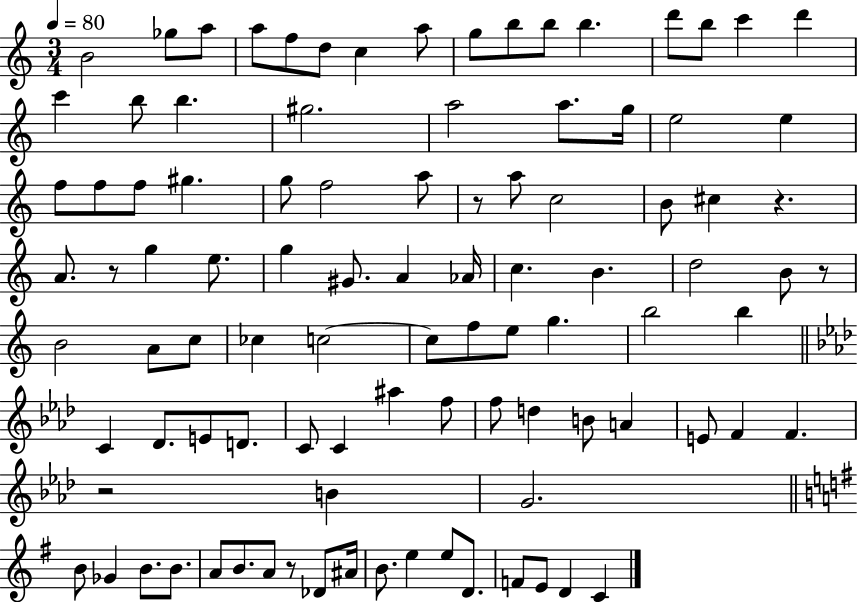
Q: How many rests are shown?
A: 6